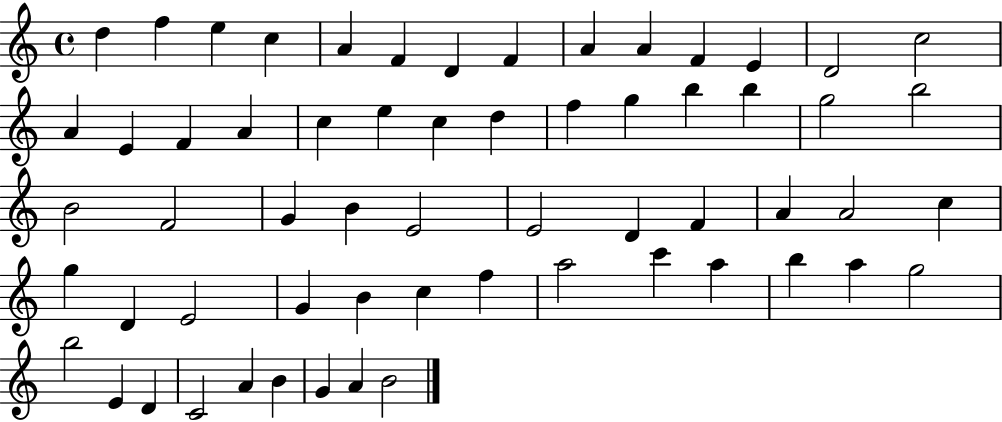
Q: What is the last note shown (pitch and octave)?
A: B4